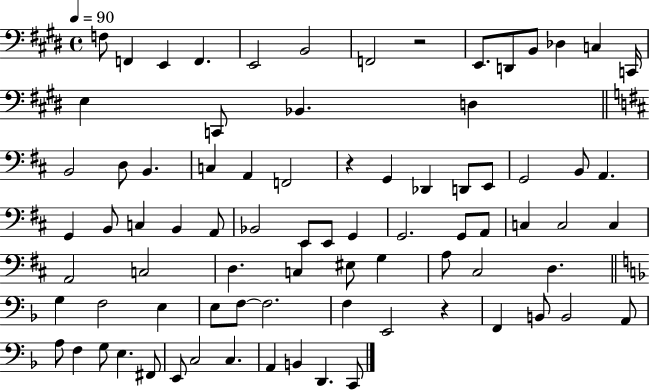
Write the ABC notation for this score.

X:1
T:
M:C
L:1/8
Q:1/4=90
K:E clef=bass
=F, =F,,2 E,,2 =F,,3 | E,,4 B,,4 | =F,,4 z4 | E,,3/2 =D,, B,, _D,2 =C,2 =C,,/2 |
E,2 =C,, _B,,3 =D,2 ||
K:D clef=bass
B,,4 D, B,,3 | =C,2 A,,2 =F,,4 | z2 G,,2 _D,,2 =D,, E,, | G,,4 B,, A,,3 |
G,,2 B,, =C,2 B,,2 A,, | _B,,4 E,, E,, G,,2 | G,,6 G,, A,, | =C,2 =C,4 =C,2 |
A,,4 =C,4 | D,3 =C,2 ^E, G,2 | A, C,4 D,3 ||
K:F clef=bass
G,2 F,4 E,2 | E, F,- F,6 | F,2 E,,4 z2 | F,,2 =B,, =B,,4 A,, |
A, F,2 G, E,3 ^F,, | E,, C,4 C,3 | A,,2 =B,,2 D,,3 C,, |]